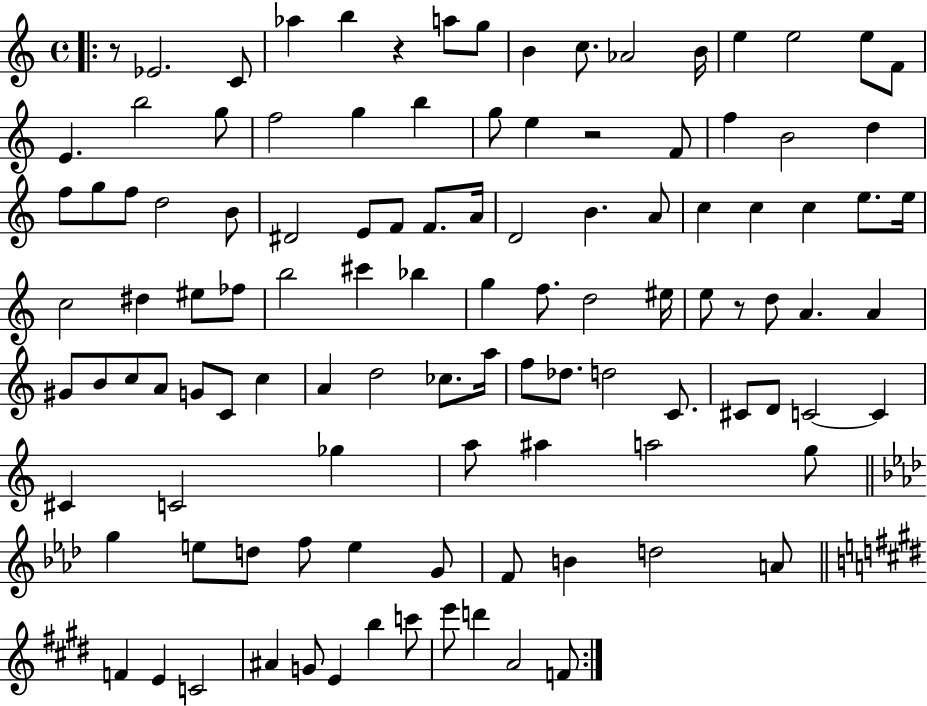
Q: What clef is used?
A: treble